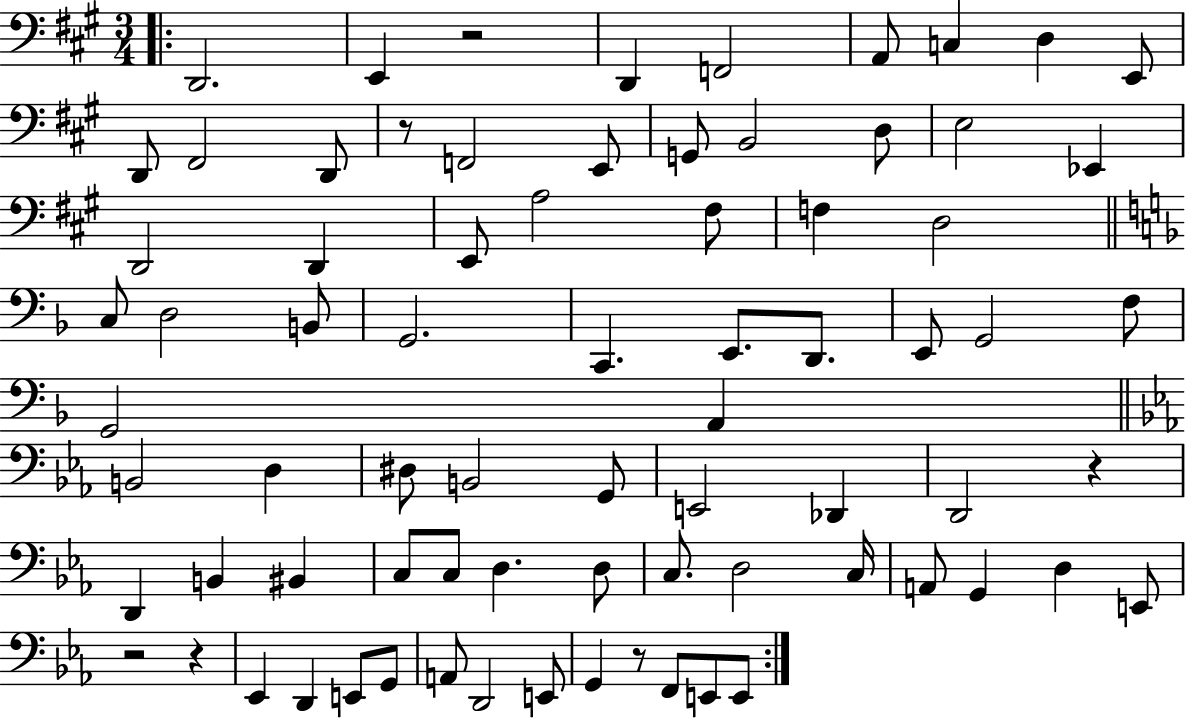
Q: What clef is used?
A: bass